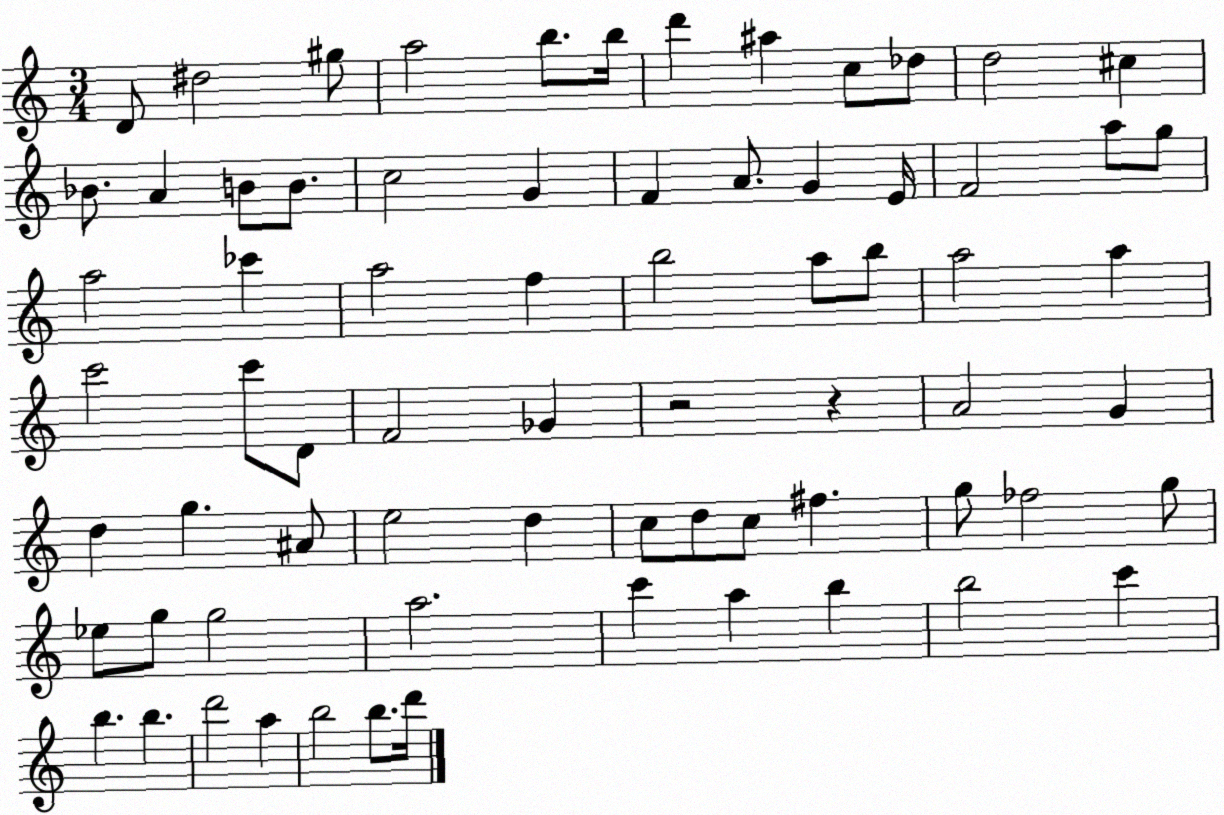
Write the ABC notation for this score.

X:1
T:
M:3/4
L:1/8
K:C
D ^d4 ^g | a4 b3/2 b/2 | d'2 ^a2 c _d | d4 ^c2 |
_B3/2 A2 =B =B3/2 | c4 G2 | F2 A3/2 G2 E/2 | F4 a g |
a4 _c'2 | a4 f2 | b4 a b | a4 a2 |
c'4 c' D | F4 _G2 | z4 z2 | A4 G2 |
d2 g3 ^A | e4 d2 | c d c ^f3 | g _f4 g |
_e g g4 | a6 | c'2 a2 b2 | b4 c'2 |
b3 b3 | d'4 a2 | b4 b3/2 d'/2 |]